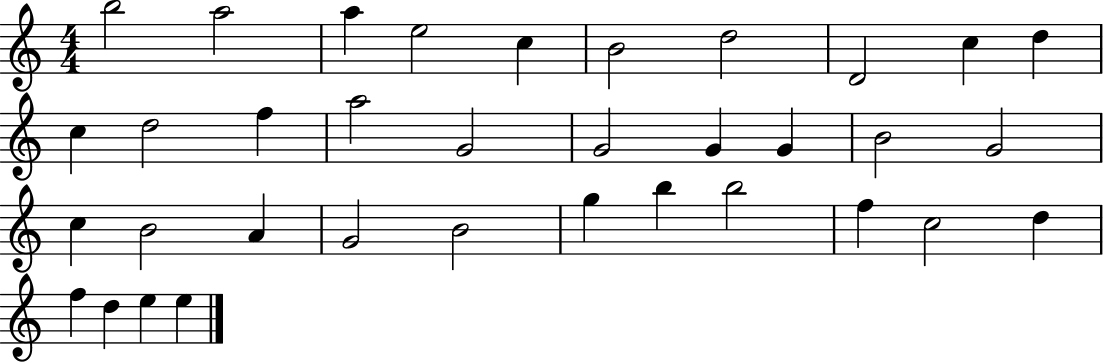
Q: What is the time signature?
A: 4/4